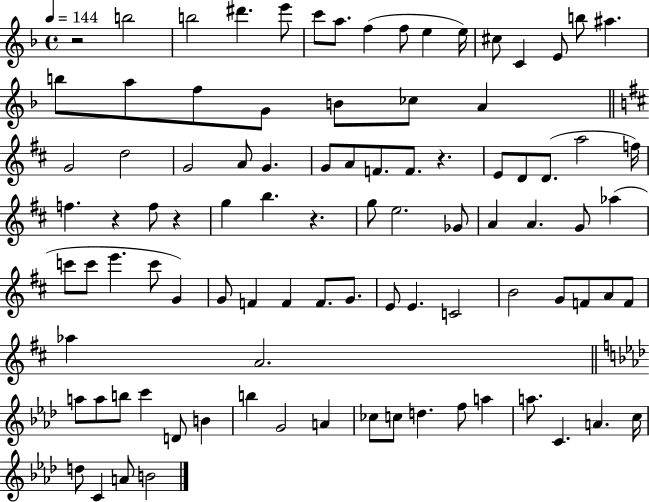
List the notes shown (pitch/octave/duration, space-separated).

R/h B5/h B5/h D#6/q. E6/e C6/e A5/e. F5/q F5/e E5/q E5/s C#5/e C4/q E4/e B5/e A#5/q. B5/e A5/e F5/e G4/e B4/e Cb5/e A4/q G4/h D5/h G4/h A4/e G4/q. G4/e A4/e F4/e. F4/e. R/q. E4/e D4/e D4/e. A5/h F5/s F5/q. R/q F5/e R/q G5/q B5/q. R/q. G5/e E5/h. Gb4/e A4/q A4/q. G4/e Ab5/q C6/e C6/e E6/q. C6/e G4/q G4/e F4/q F4/q F4/e. G4/e. E4/e E4/q. C4/h B4/h G4/e F4/e A4/e F4/e Ab5/q A4/h. A5/e A5/e B5/e C6/q D4/e B4/q B5/q G4/h A4/q Cb5/e C5/e D5/q. F5/e A5/q A5/e. C4/q. A4/q. C5/s D5/e C4/q A4/e B4/h